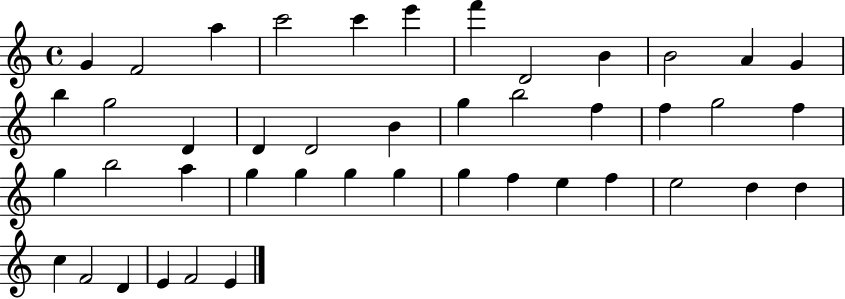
G4/q F4/h A5/q C6/h C6/q E6/q F6/q D4/h B4/q B4/h A4/q G4/q B5/q G5/h D4/q D4/q D4/h B4/q G5/q B5/h F5/q F5/q G5/h F5/q G5/q B5/h A5/q G5/q G5/q G5/q G5/q G5/q F5/q E5/q F5/q E5/h D5/q D5/q C5/q F4/h D4/q E4/q F4/h E4/q